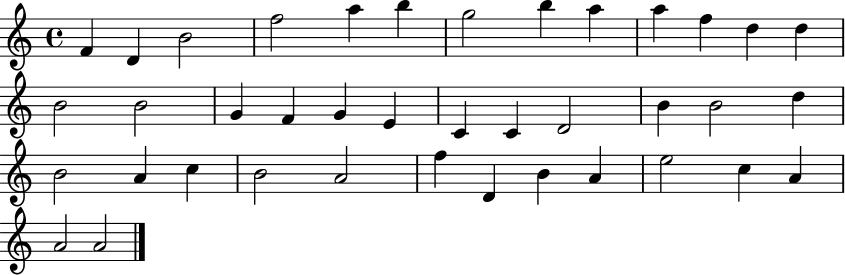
X:1
T:
M:C
L:1/8
K:C
F2 D2 B4 | f4 a2 b2 | g4 b2 a2 | a2 f2 d2 d2 |
B4 B4 | G2 F2 G2 E2 | C2 C2 D4 | B2 B4 d2 |
B4 A2 c2 | B4 A4 | f2 D2 B2 A2 | e4 c2 A2 |
A4 A4 |]